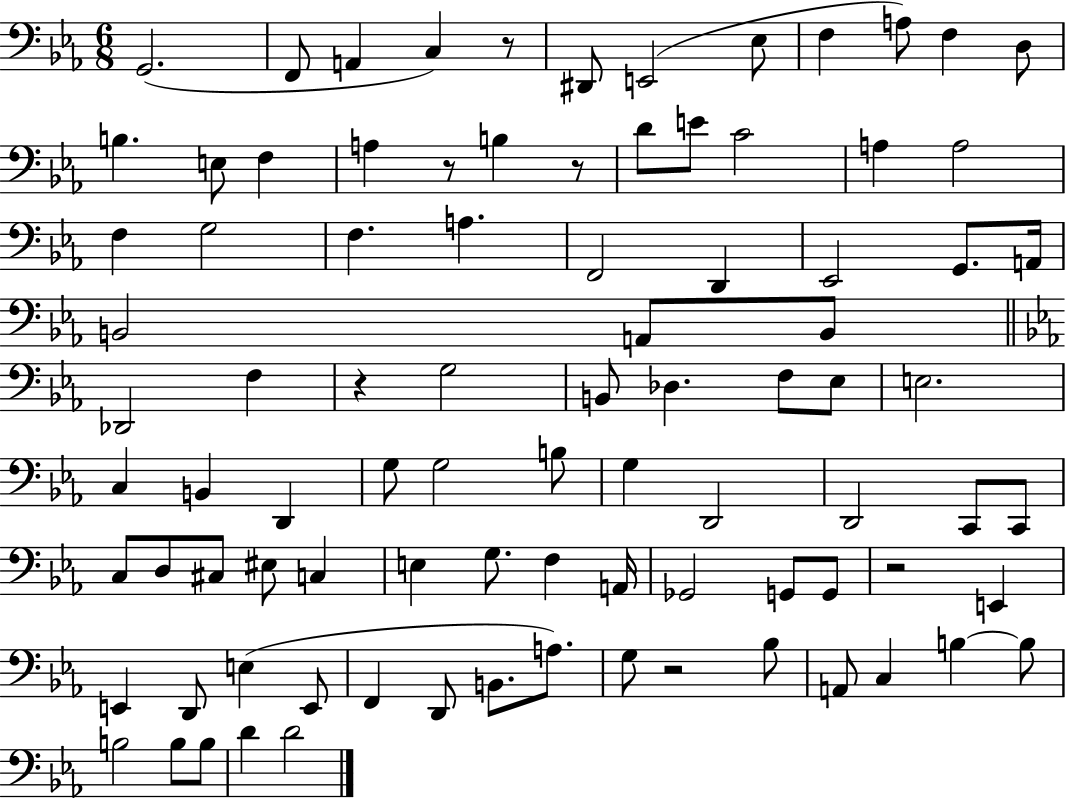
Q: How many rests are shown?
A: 6